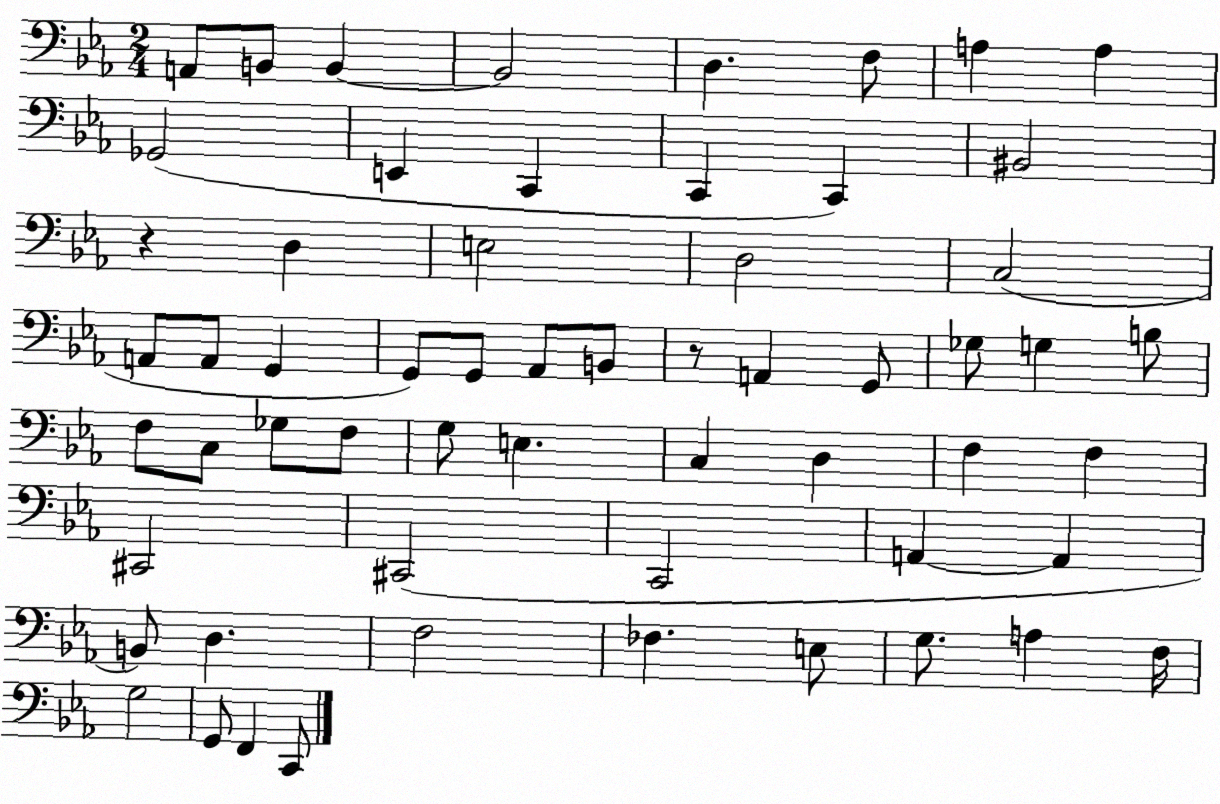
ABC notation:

X:1
T:
M:2/4
L:1/8
K:Eb clef=bass
=A,, =B,, =B,,2- | =B,,4 | D,3 F, | =A,2 =A,2 |
(_G,,4 | =E,,2 C,,2 | C,,2 C,,2) | ^B,,4 |
z2 D,2 | =E,4 | D,4 | (C,4 |
=A,, =A,, G,,2 | G,,) G,, A,, =B,, | z =A,,2 G,, | _G, =G,2 =B, |
F, C, _G, F, | G, =E,3 | C,2 D,2 | F,2 F,2 |
^C,,4 | (^C,,4 | C,,4 | =A,,2- =A,,2 |
=B,,) D,3 | F,4 | _F,3 =E, | G,3/2 =A,2 F,/2 |
G,4 | G,, F,,2 C,, |]